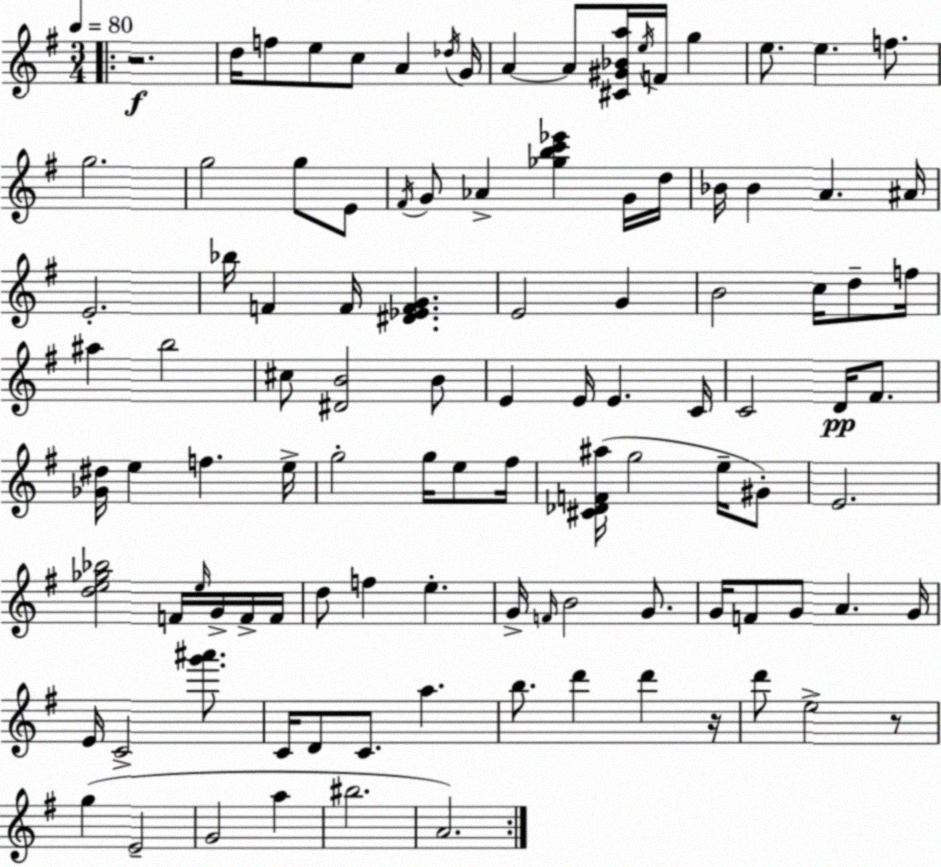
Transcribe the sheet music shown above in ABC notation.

X:1
T:
M:3/4
L:1/8
Q:1/4=80
K:G
|: !f!z6 | d/2 =f e c A2 {/_d/2} G/2 | A2- A [^C^G_Ba]/2 {/e/2} =F/2 =g2 | e3/2 e3 =f3/2 |
g6 | g4 g E | {/F/2} G !accent!_A2 [_gbc'_e']2 =G/2 d/2 | _B/2 _B2 A3 ^A/2 |
.E6 | _b/2 =F2 =F/2 [^D_E=FG]3 | E4 G2 | B4 c/2 !tenuto!d =f/2 |
^a2 b4 | ^c [^DB]4 B | E2 E/2 E3 C/2 | C4 !pp!D/2 F3/2 |
[_G^d]/2 e2 =f3 !accent!e/2 | .g4 g/2 e f/2 | ([^C_D=F^a]/2 g4 !tenuto!e/2 .^G) | E6 |
[de_g_b]4 =F/2 {e/2} !accent!=G/2 !accent!=F/2 =F/2 | d =f2 .e3 | !accent!G/2 {=F/2} B4 G3/2 | G/2 =F G A3 G/2 |
E/2 !accent!C4 [g'^a']3/2 | C/2 D C3/2 a3 | b3/2 d'2 d'2 z/2 | d' !accent!e4 z |
(g2 !tenuto!E4 | G4 a2 | ^b6 | A6) :|